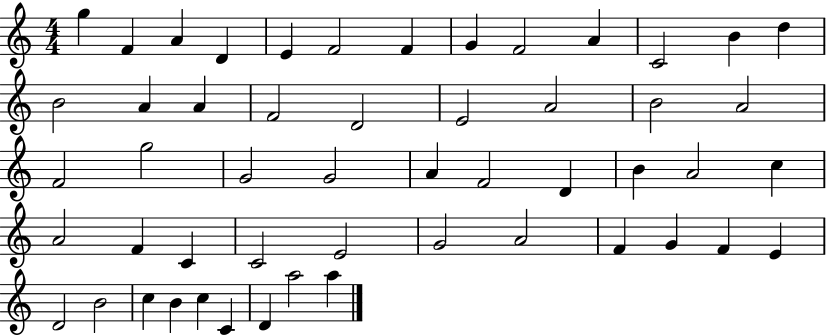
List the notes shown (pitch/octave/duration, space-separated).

G5/q F4/q A4/q D4/q E4/q F4/h F4/q G4/q F4/h A4/q C4/h B4/q D5/q B4/h A4/q A4/q F4/h D4/h E4/h A4/h B4/h A4/h F4/h G5/h G4/h G4/h A4/q F4/h D4/q B4/q A4/h C5/q A4/h F4/q C4/q C4/h E4/h G4/h A4/h F4/q G4/q F4/q E4/q D4/h B4/h C5/q B4/q C5/q C4/q D4/q A5/h A5/q